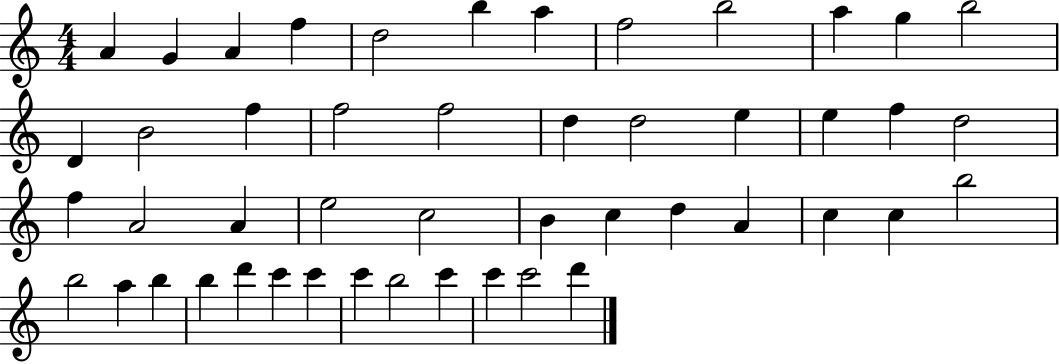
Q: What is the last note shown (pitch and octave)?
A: D6